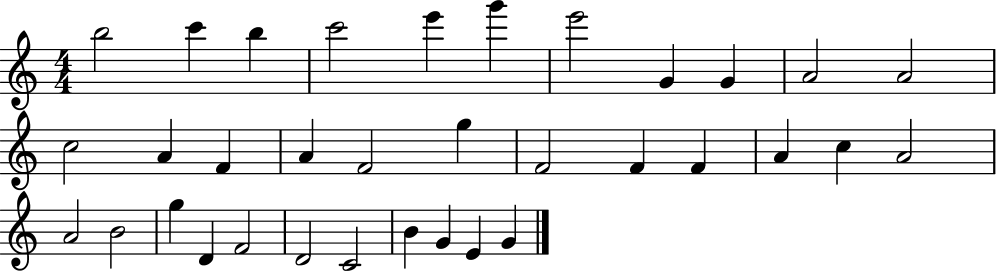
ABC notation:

X:1
T:
M:4/4
L:1/8
K:C
b4 c'2 b2 | c'4 e'2 g'2 | e'4 G2 G2 | A4 A4 |
c4 A2 F2 | A2 F4 g2 | F4 F2 F2 | A2 c2 A4 |
A4 B4 | g2 D2 F4 | D4 C4 | B2 G2 E2 G2 |]